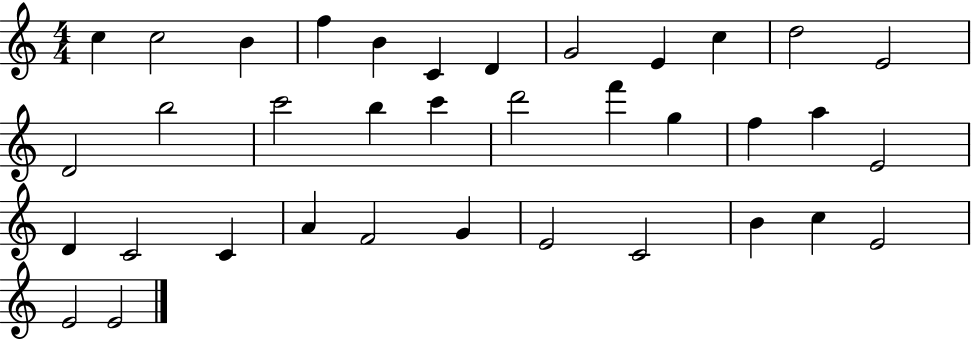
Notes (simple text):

C5/q C5/h B4/q F5/q B4/q C4/q D4/q G4/h E4/q C5/q D5/h E4/h D4/h B5/h C6/h B5/q C6/q D6/h F6/q G5/q F5/q A5/q E4/h D4/q C4/h C4/q A4/q F4/h G4/q E4/h C4/h B4/q C5/q E4/h E4/h E4/h